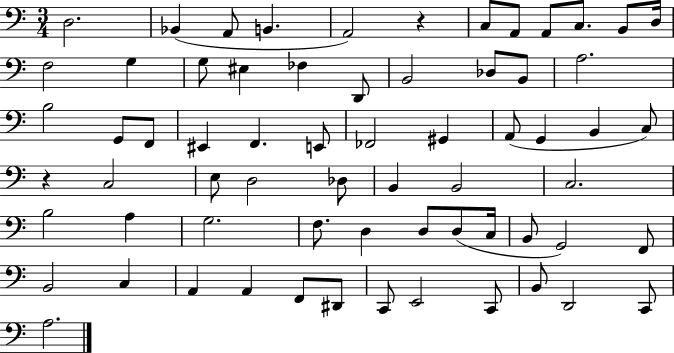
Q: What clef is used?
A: bass